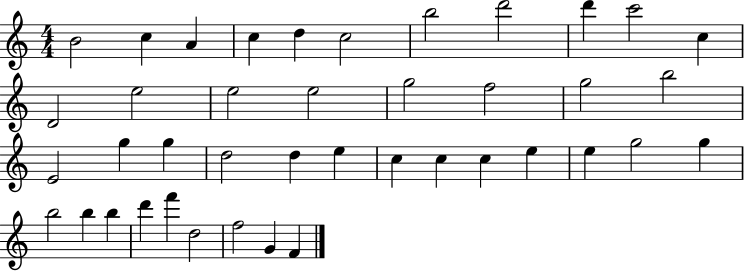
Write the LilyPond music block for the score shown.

{
  \clef treble
  \numericTimeSignature
  \time 4/4
  \key c \major
  b'2 c''4 a'4 | c''4 d''4 c''2 | b''2 d'''2 | d'''4 c'''2 c''4 | \break d'2 e''2 | e''2 e''2 | g''2 f''2 | g''2 b''2 | \break e'2 g''4 g''4 | d''2 d''4 e''4 | c''4 c''4 c''4 e''4 | e''4 g''2 g''4 | \break b''2 b''4 b''4 | d'''4 f'''4 d''2 | f''2 g'4 f'4 | \bar "|."
}